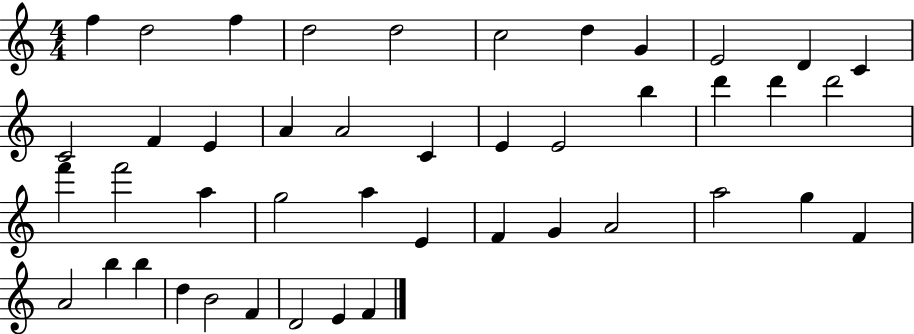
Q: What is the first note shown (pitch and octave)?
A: F5